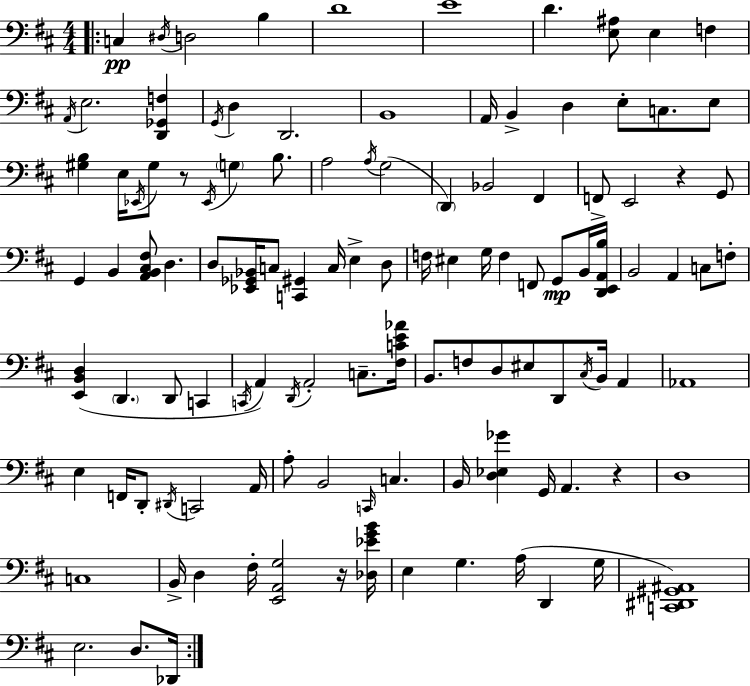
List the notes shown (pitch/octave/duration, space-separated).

C3/q {D#3/s} D3/h B3/q D4/w E4/w D4/q. [E3,A#3]/e E3/q F3/q {A2/s} E3/h. [D2,Gb2,F3]/q {G2/s} D3/q D2/h. B2/w A2/s B2/q D3/q E3/e C3/e. E3/e [G#3,B3]/q E3/s {Eb2/s} G#3/e R/e {Eb2/s} G3/q B3/e. A3/h {A3/s} G3/h D2/q Bb2/h F#2/q F2/e E2/h R/q G2/e G2/q B2/q [A2,B2,C#3,F#3]/e D3/q. D3/e [Eb2,Gb2,Bb2]/s C3/e [C2,G#2]/q C3/s E3/q D3/e F3/s E#3/q G3/s F3/q F2/e G2/e B2/s [D2,E2,A2,B3]/s B2/h A2/q C3/e F3/e [E2,B2,D3]/q D2/q. D2/e C2/q {C2/s} A2/q {D2/s} A2/h C3/e. [F#3,C4,E4,Ab4]/s B2/e. F3/e D3/e E#3/e D2/e {C#3/s} B2/s A2/q Ab2/w E3/q F2/s D2/e {D#2/s} C2/h A2/s A3/e B2/h {C2/s} C3/q. B2/s [D3,Eb3,Gb4]/q G2/s A2/q. R/q D3/w C3/w B2/s D3/q F#3/s [E2,A2,G3]/h R/s [Db3,Eb4,G4,B4]/s E3/q G3/q. A3/s D2/q G3/s [C2,D#2,G#2,A#2]/w E3/h. D3/e. Db2/s